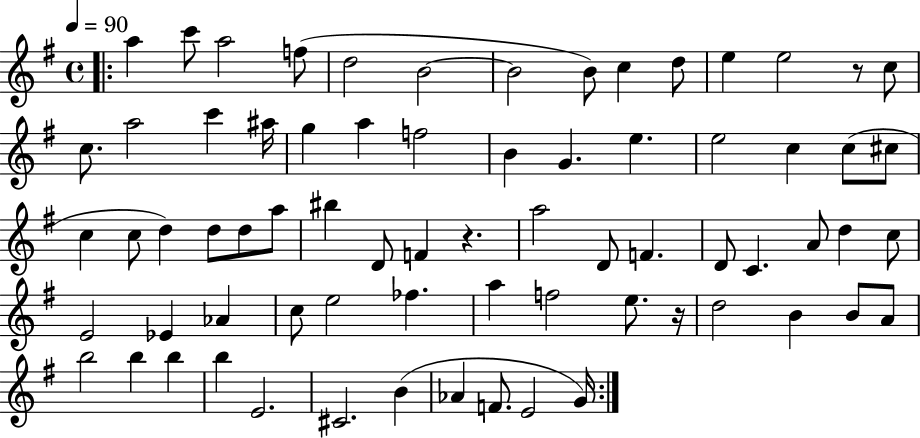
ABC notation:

X:1
T:
M:C
L:1/8
Q:1/4=90
K:G
|: a2 c' a4 (=f | d4 B4- | B4 B) c2 d | e2 e4 z c |
c3/2 a4 c'2 ^a/2 | g2 a2 =f4 | B2 G3 e3 | e4 c2 (c ^c |
c2 c d2) d d a | ^b2 D =F2 z3 | a4 D =F3 | D C3 A d2 c |
E4 _E2 _A2 | c e4 _f3 | a2 =f4 e3/2 z/2 | d4 B2 B A |
b4 b2 b2 | b2 E6 | ^C6 (B2 | _A2 =F3/2 E4 G/2) :|